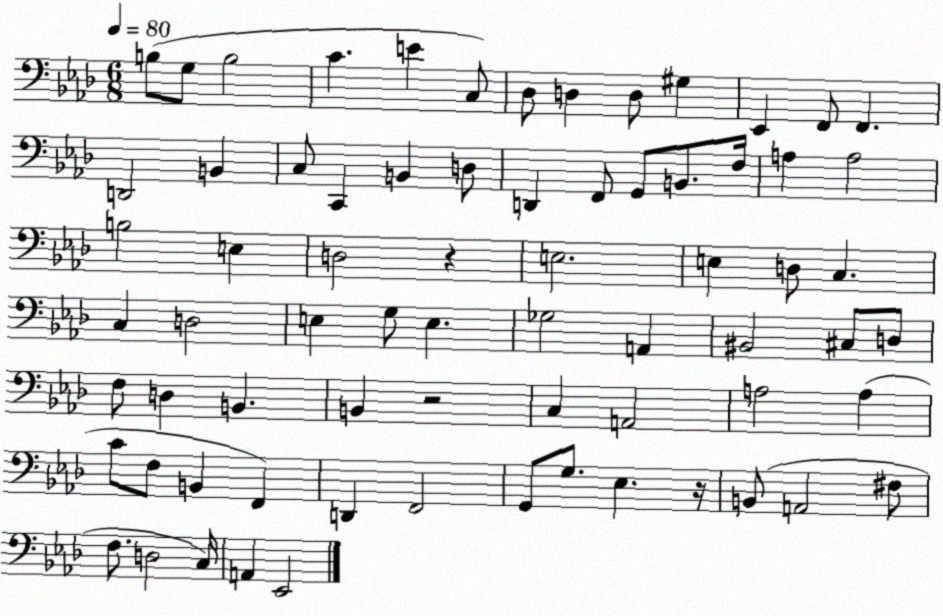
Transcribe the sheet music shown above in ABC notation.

X:1
T:
M:6/8
L:1/8
Q:1/4=80
K:Ab clef=bass
(=B, G, =B,4 | C3 =E2 C,) | D, =D,2 =D, ^G,2 | E,,2 F,, F,,3 |
=D,,4 =B,,2 | C, C,,2 =B,,2 =D, | =D,,2 F,, G,, =B,,3/2 F,/2 | =A,2 =A,4 |
=B,4 =E,2 | =D,4 z2 | =E,6 | =E,2 =D, C,3 |
C,2 =D,4 | =E,2 G, =E,3 | _G,4 =A,,2 | ^B,,4 ^C, =D, |
F, =D,2 =B,,3 | =B,,2 z4 | C,2 =A,,4 | =A,4 (=A,2 |
C F, =B,,2 F,,2) | =D,,2 F,,4 | G,, G,3/2 E,3 z/2 | (=B,, =A,,4 ^F, |
F,3/2 =D,4 C,/2) | =A,,2 E,,4 |]